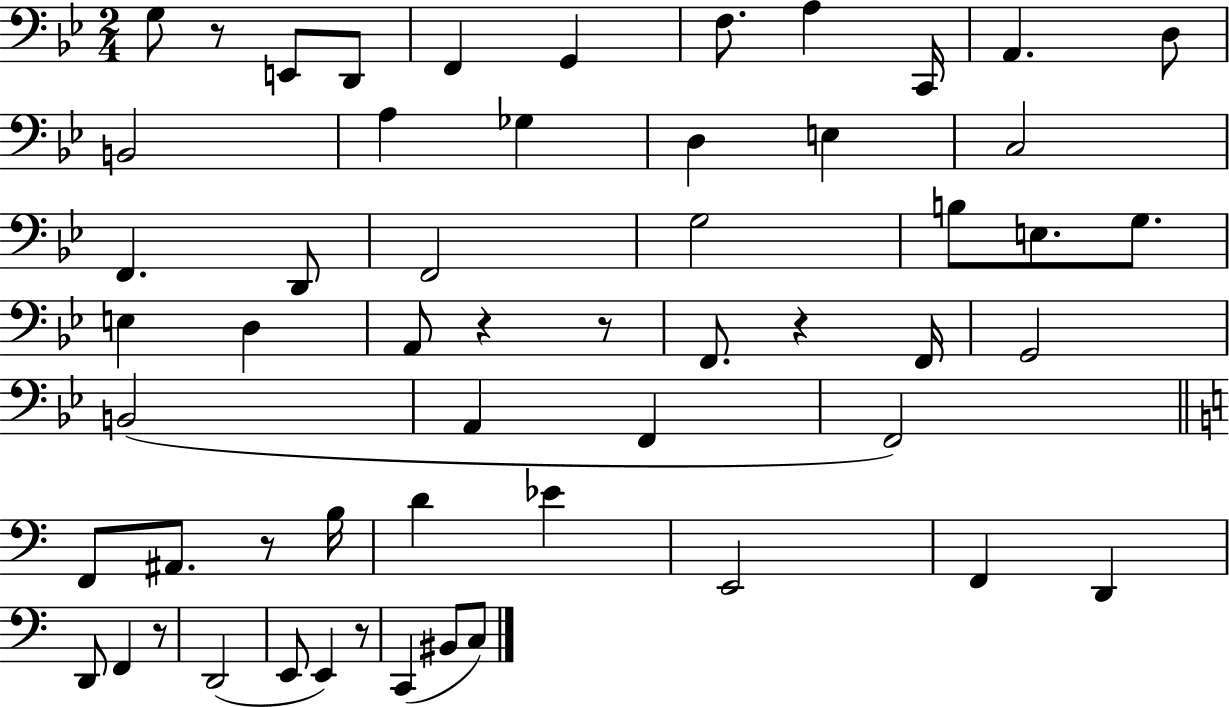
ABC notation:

X:1
T:
M:2/4
L:1/8
K:Bb clef=bass
G, z =E,, D,, | F,,2 G,,2 | F,3/2 A,2 C,,/2 | A,,3 D, |
=B,,4 | A,2 _G,2 | D,2 =E,2 | C,4 |
F,,3 D,, | F,,4 | G,4 | =B, =E,3/2 G,3/2 |
=E,2 D,2 | A,, z2 z | F,,3/2 z2 F,,/2 | G,,4 |
(=B,,4 | A,,2 F,,2 | F,,4) ||
K:Am clef=bass
F,, ^A,,3/2 z B,/2 | D2 _E2 | E,,4 | F,,2 D,,2 |
D,, F,,2 z | (D,,4 | E,, E,,2) z | (C,,2 ^B,, C,) |]